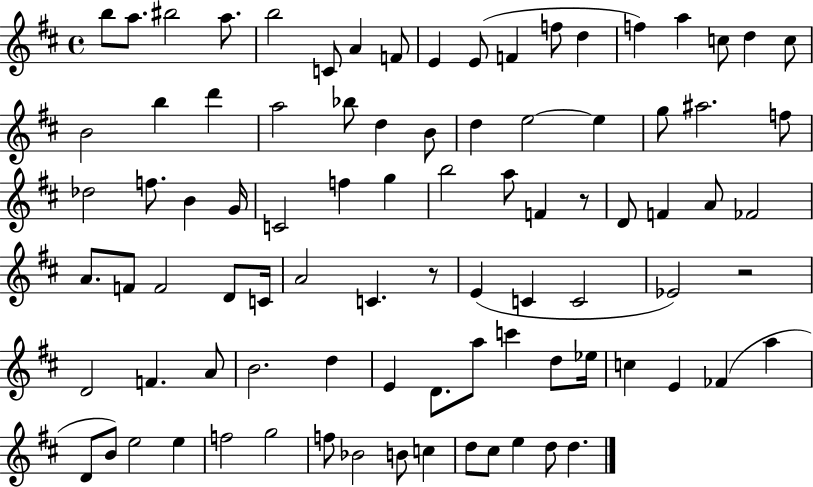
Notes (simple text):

B5/e A5/e. B#5/h A5/e. B5/h C4/e A4/q F4/e E4/q E4/e F4/q F5/e D5/q F5/q A5/q C5/e D5/q C5/e B4/h B5/q D6/q A5/h Bb5/e D5/q B4/e D5/q E5/h E5/q G5/e A#5/h. F5/e Db5/h F5/e. B4/q G4/s C4/h F5/q G5/q B5/h A5/e F4/q R/e D4/e F4/q A4/e Fb4/h A4/e. F4/e F4/h D4/e C4/s A4/h C4/q. R/e E4/q C4/q C4/h Eb4/h R/h D4/h F4/q. A4/e B4/h. D5/q E4/q D4/e. A5/e C6/q D5/e Eb5/s C5/q E4/q Fb4/q A5/q D4/e B4/e E5/h E5/q F5/h G5/h F5/e Bb4/h B4/e C5/q D5/e C#5/e E5/q D5/e D5/q.